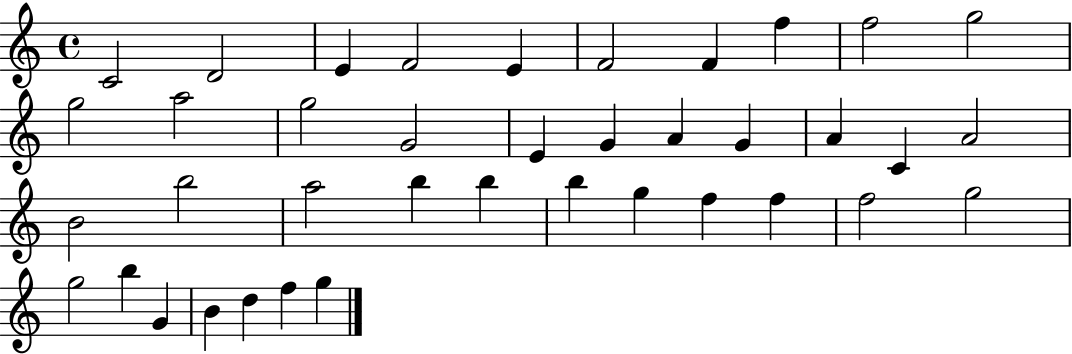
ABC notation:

X:1
T:
M:C
L:1/8
K:C
C4 D4 | E2 F4 E2 | F4 F2 f2 | f4 g4 |
g4 a4 | g4 G4 | E2 G2 A2 G2 | A2 C2 A4 |
B4 b4 | a4 b2 b2 | b2 g2 f2 f2 | f4 g4 |
g4 b2 G2 | B2 d2 f2 g2 |]